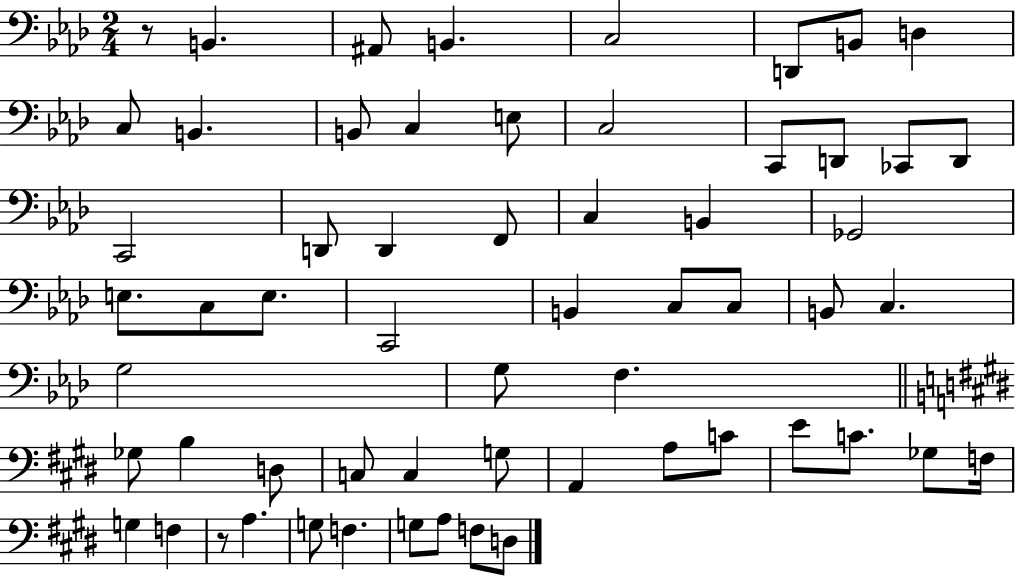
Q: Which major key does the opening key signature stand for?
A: Ab major